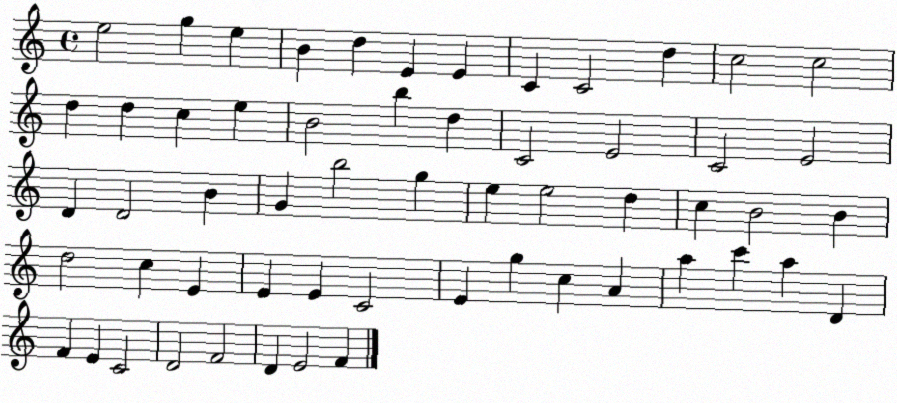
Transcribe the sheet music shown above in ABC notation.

X:1
T:
M:C
L:1/8
K:C
e4 g2 e2 | B2 d2 E2 E2 | C2 C4 d2 | c4 c4 |
d2 d2 c2 e2 | B4 b2 d2 | C4 E4 | C4 E4 |
D2 D4 B2 | G2 b4 g2 | e2 e4 d2 | c2 B4 B2 |
d4 c2 E2 | E2 E2 C4 | E2 g2 c2 A2 | a2 c'2 a2 D2 |
F2 E2 C4 | D4 F4 | D2 E4 F2 |]